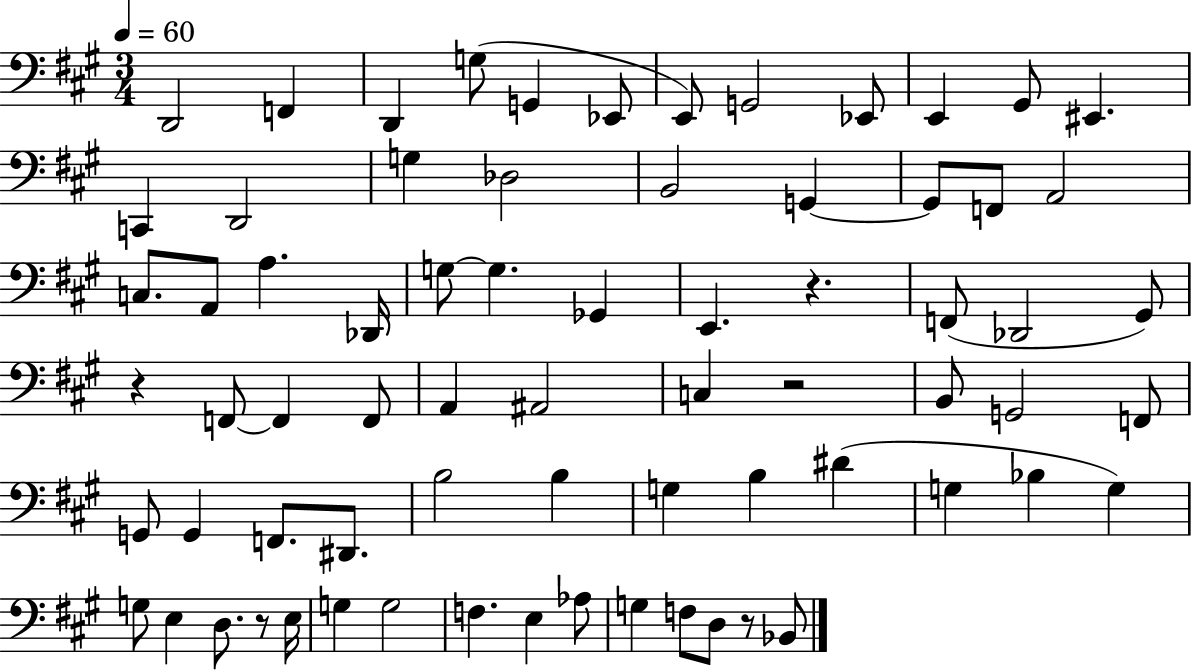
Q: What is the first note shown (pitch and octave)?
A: D2